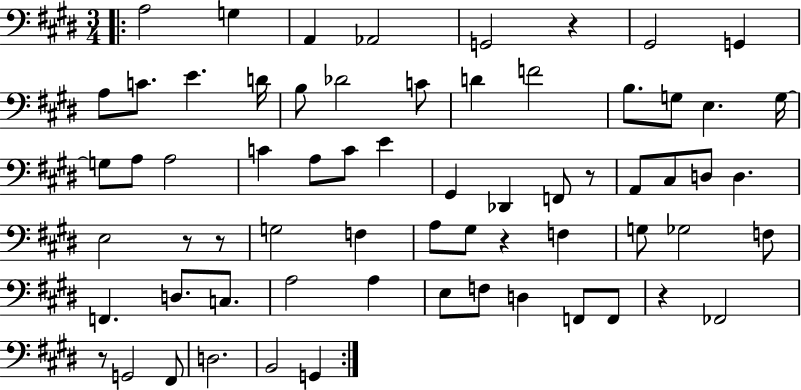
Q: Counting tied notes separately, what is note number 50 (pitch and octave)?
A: F3